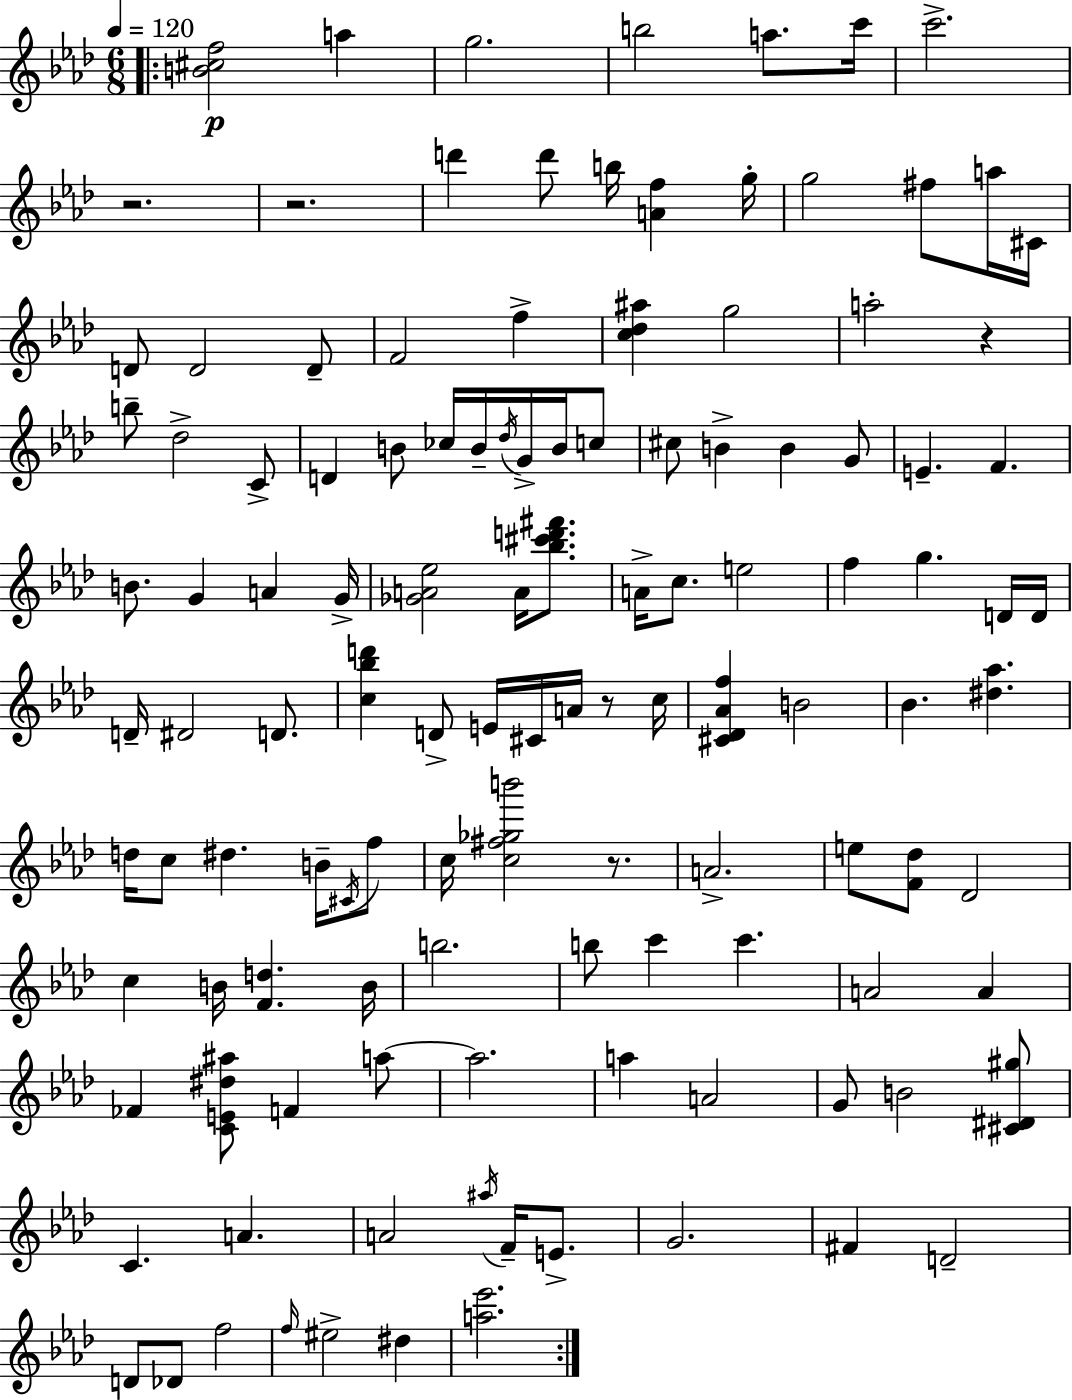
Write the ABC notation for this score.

X:1
T:
M:6/8
L:1/8
Q:1/4=120
K:Ab
|: !p![=B^cf]4 =a2 | g6 | =b4 =a3/2 c'/2 | !accent!c'6 |
z6 | z6 | =d'2 =d' =b/2 [=Af]2 .g/2 | g4 ^f =a/2 ^C/2 |
=D =D4 !tenuto!=D | F4 !accent!f2 | [cd^a]2 g4 | .=a4 z2 |
!tenuto!=b !accent!d4 !accent!C | =D2 =B _c/2 !tenuto!=B/2 {/_d/2} !accent!G/2 =B/2 =c | ^c !accent!=B2 =B2 G | !tenuto!=E3 F3 |
=B3/2 G2 =A2 !accent!G/2 | [_G=Ae]4 =A/2 [b^c'=d'^f']3/2 | !accent!=A/2 c3/2 =e4 | f2 g3 =D/2 =D/2 |
!tenuto!=D/2 ^D4 =D3/2 | [cb=d']2 !accent!=D =E/2 ^C/2 =A/2 z =c/2 | [^CDAf]2 =B4 | B3 [^da]3 |
=d/2 c ^d3 !tenuto!=B/2 {/^C/2} f | c/2 [c^f_g=b']4 z3/2 | !accent!=A6 | =e [Fd] D4 |
c2 =B/2 [F=d]3 =B/2 | =b6 | =b c'2 c'3 | =A4 =A2 |
_F2 [C=E^d^a] =F2 =a- | =a6 | =a2 =A4 | G =B4 [^C^D^g] |
C3 =A3 | =A4 {/^a/2} !tenuto!F/2 !accent!=E3/2 | G6 | ^F2 !tenuto!=D4 |
=D _D f4 | {f/2} !accent!^e4 ^d2 | [=ae']6 :|